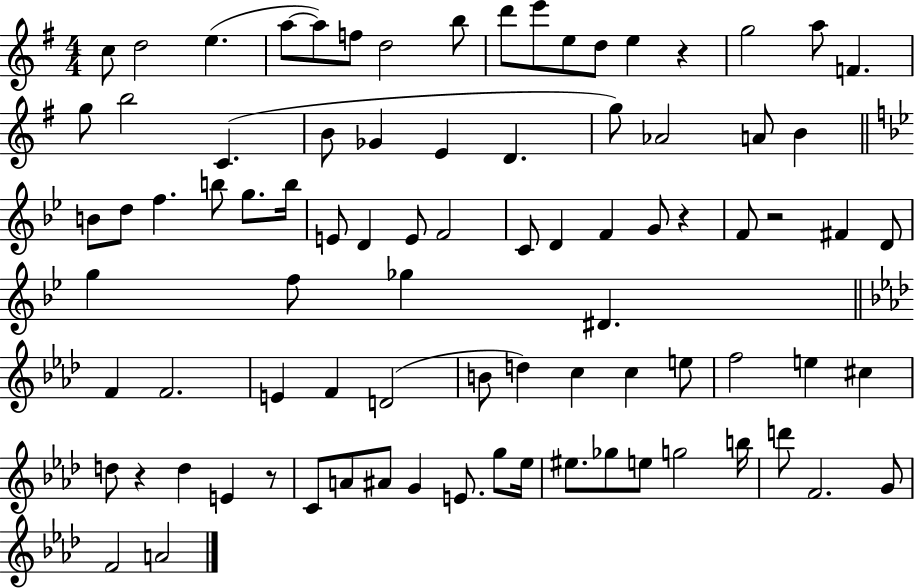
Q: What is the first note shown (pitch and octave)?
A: C5